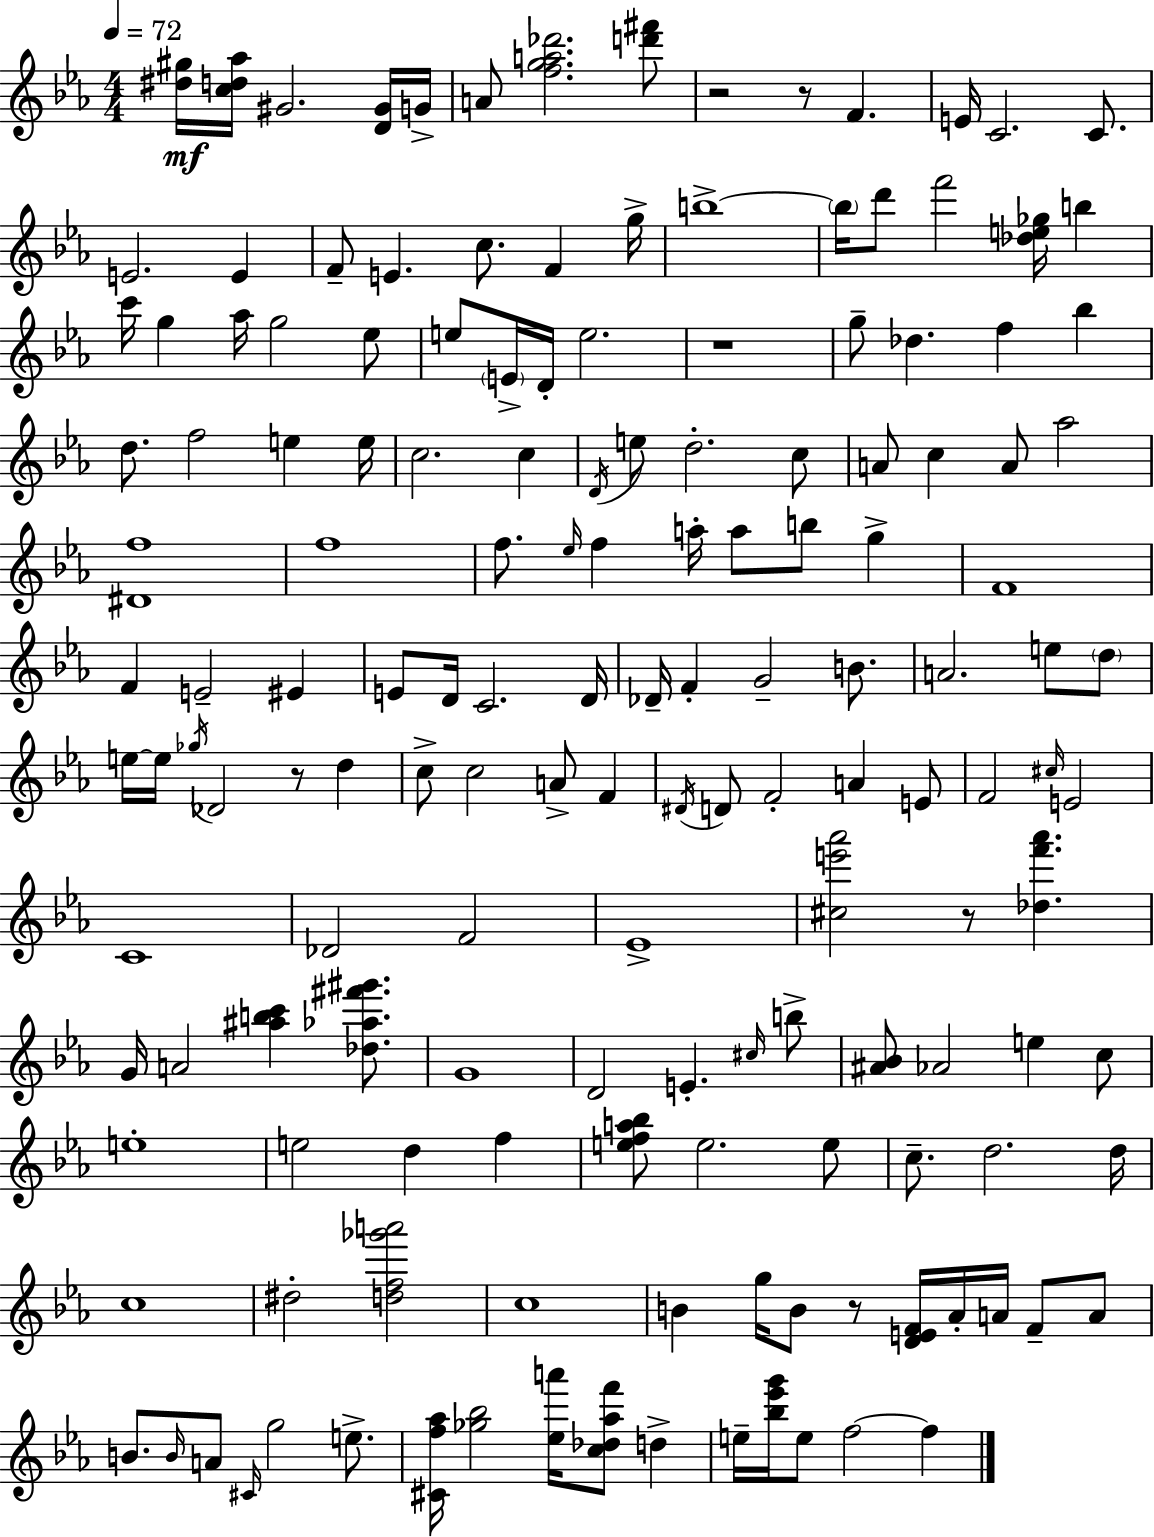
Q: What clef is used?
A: treble